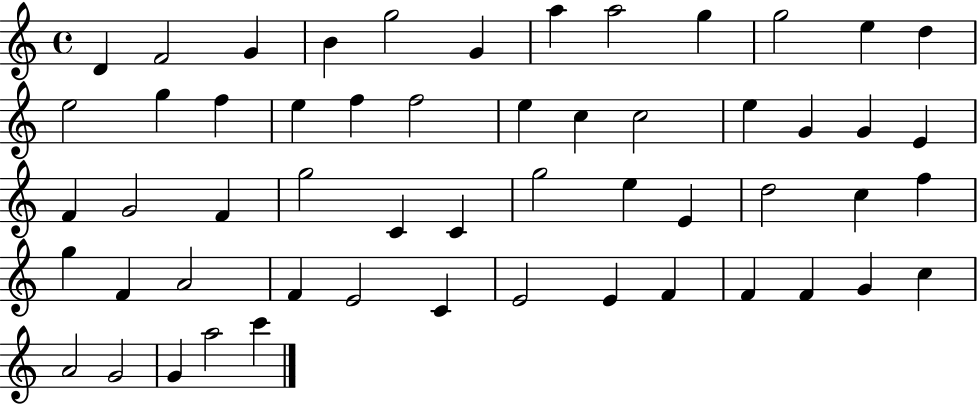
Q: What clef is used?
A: treble